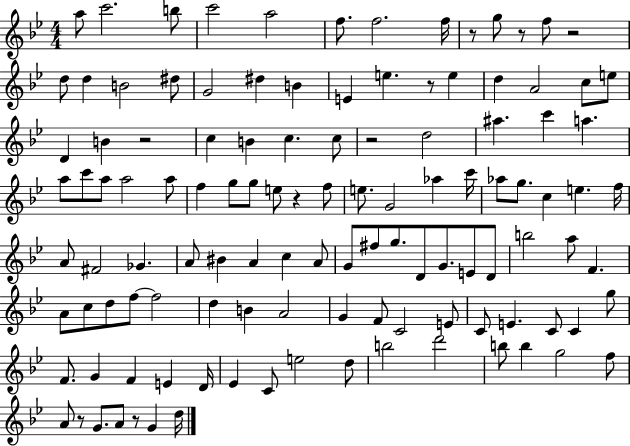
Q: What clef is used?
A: treble